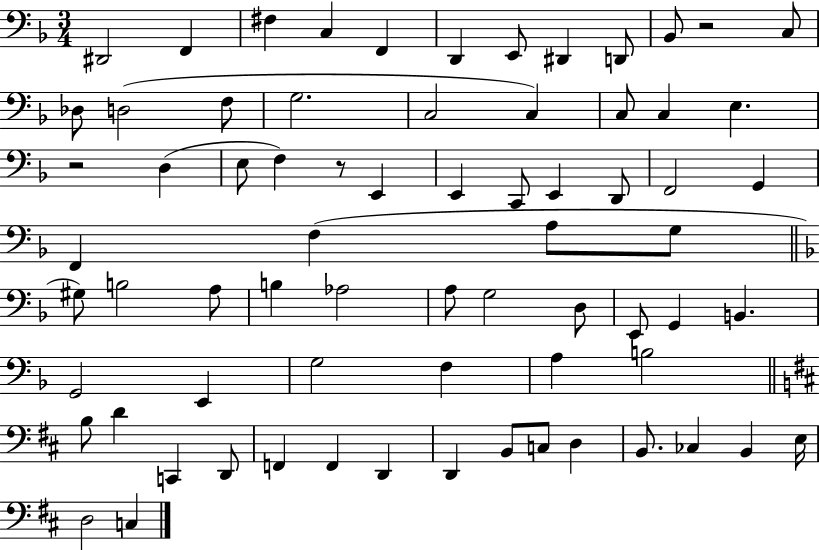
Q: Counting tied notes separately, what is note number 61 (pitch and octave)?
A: C3